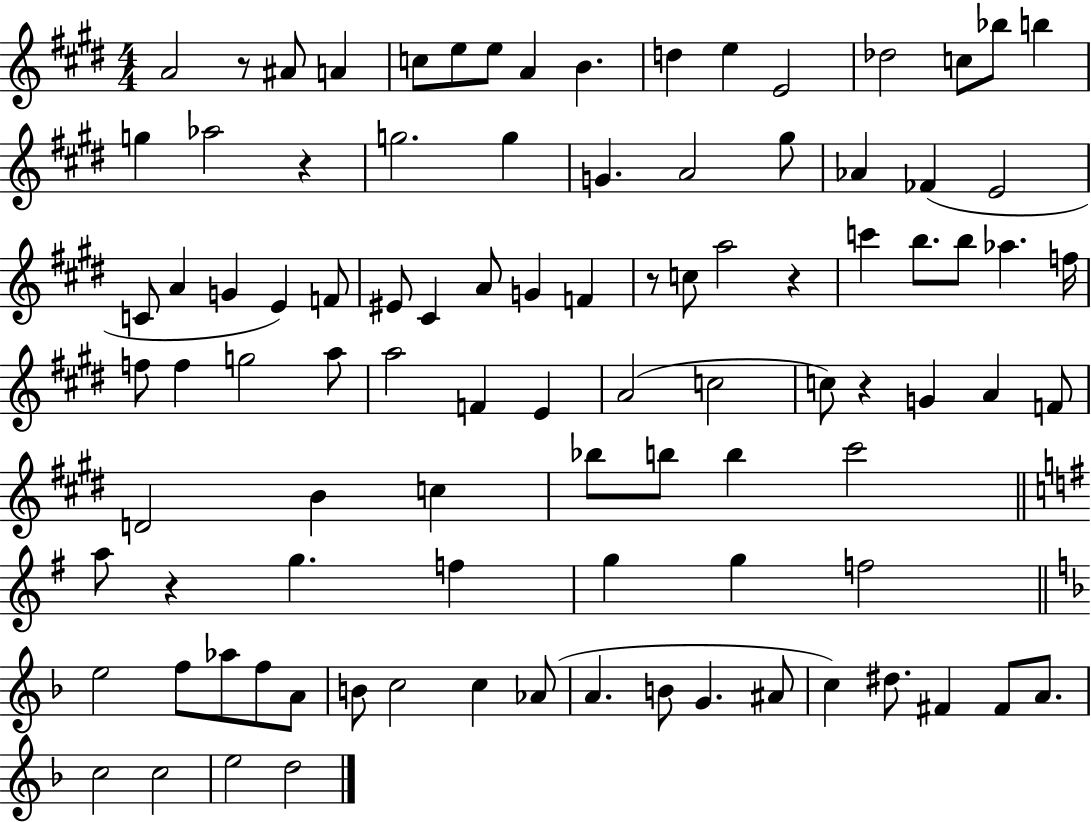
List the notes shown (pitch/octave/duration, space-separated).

A4/h R/e A#4/e A4/q C5/e E5/e E5/e A4/q B4/q. D5/q E5/q E4/h Db5/h C5/e Bb5/e B5/q G5/q Ab5/h R/q G5/h. G5/q G4/q. A4/h G#5/e Ab4/q Fb4/q E4/h C4/e A4/q G4/q E4/q F4/e E#4/e C#4/q A4/e G4/q F4/q R/e C5/e A5/h R/q C6/q B5/e. B5/e Ab5/q. F5/s F5/e F5/q G5/h A5/e A5/h F4/q E4/q A4/h C5/h C5/e R/q G4/q A4/q F4/e D4/h B4/q C5/q Bb5/e B5/e B5/q C#6/h A5/e R/q G5/q. F5/q G5/q G5/q F5/h E5/h F5/e Ab5/e F5/e A4/e B4/e C5/h C5/q Ab4/e A4/q. B4/e G4/q. A#4/e C5/q D#5/e. F#4/q F#4/e A4/e. C5/h C5/h E5/h D5/h